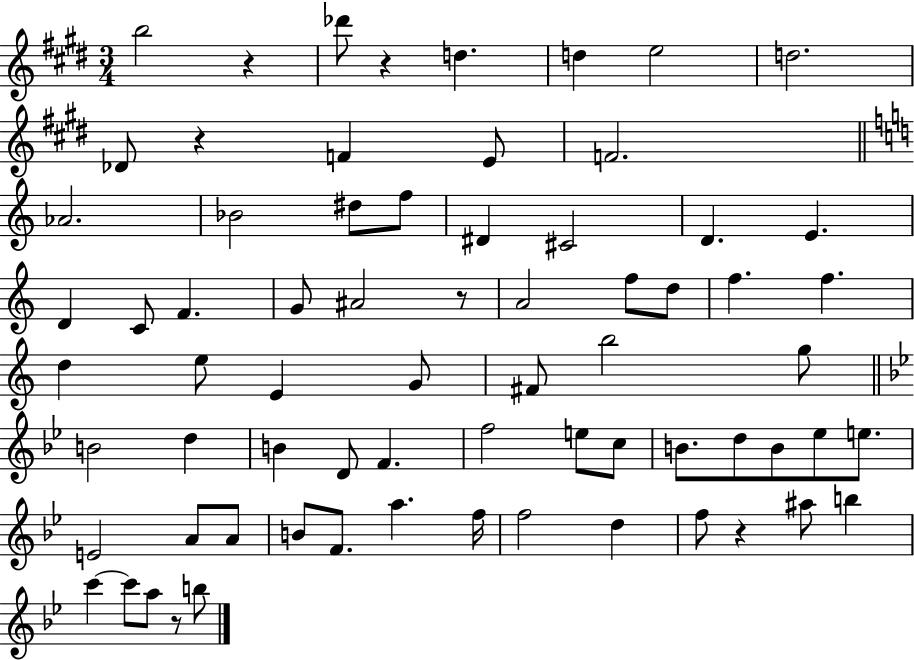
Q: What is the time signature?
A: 3/4